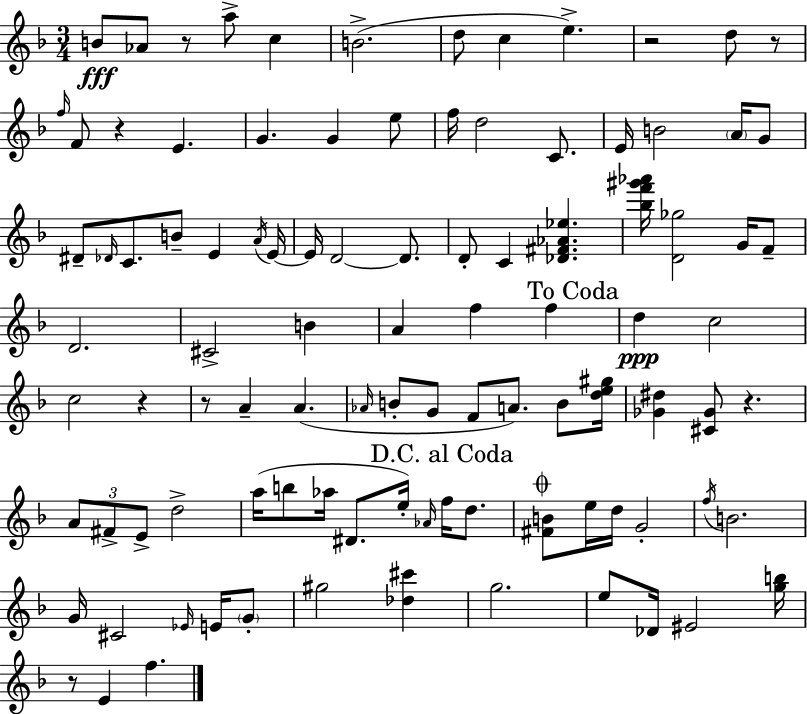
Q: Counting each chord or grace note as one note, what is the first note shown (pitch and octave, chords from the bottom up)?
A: B4